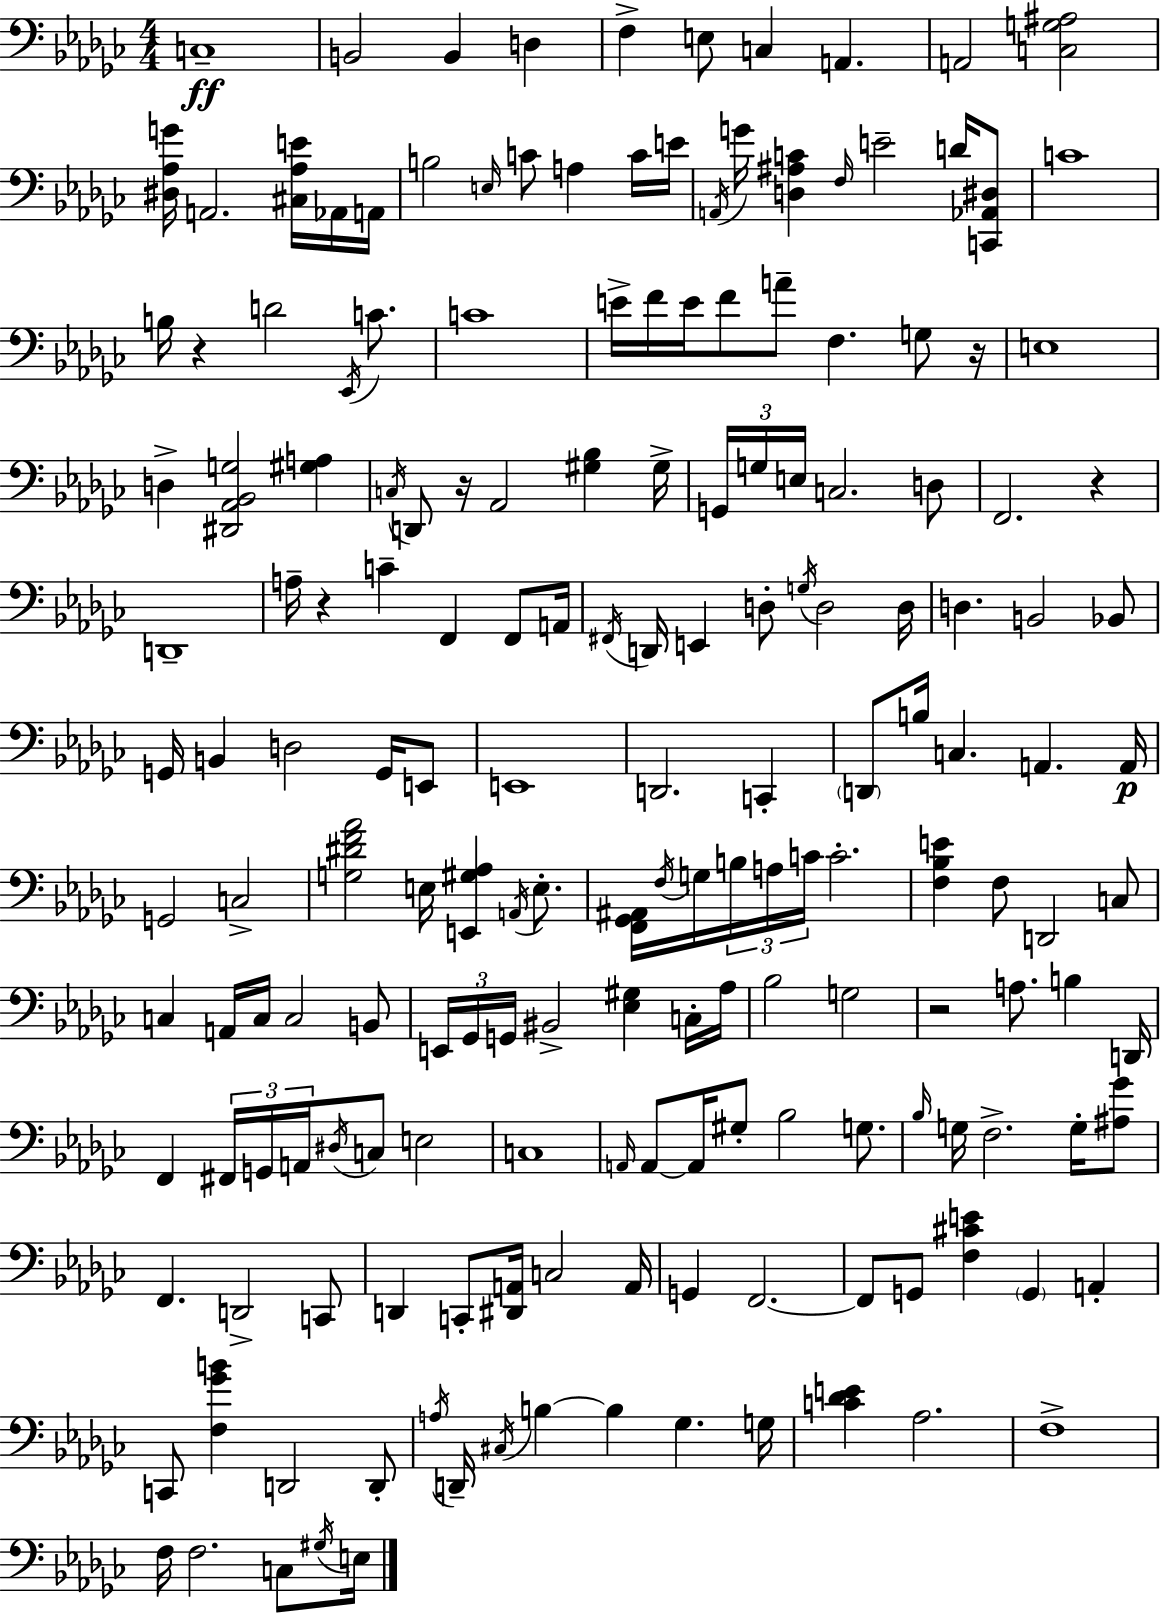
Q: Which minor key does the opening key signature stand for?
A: Eb minor